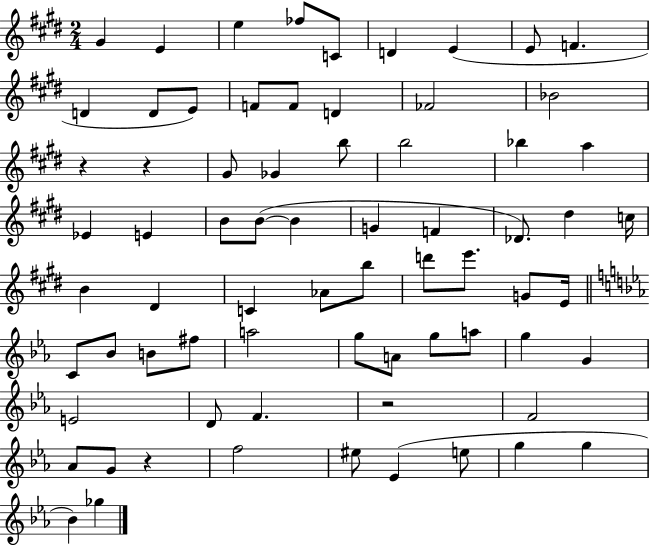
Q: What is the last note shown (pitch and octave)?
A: Gb5